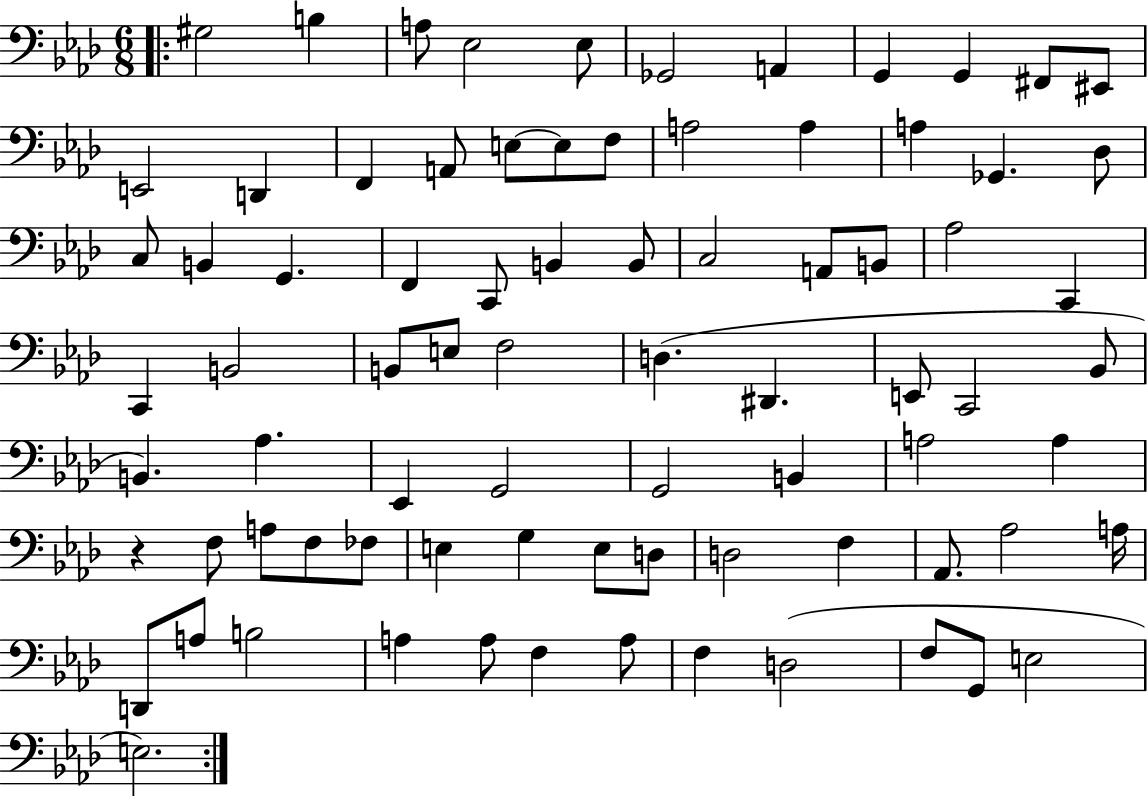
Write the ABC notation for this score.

X:1
T:
M:6/8
L:1/8
K:Ab clef=bass
|: ^G,4 =B,2 | =A, E,4 E, | _G,,4 =A,,2 | G,,2 G,,2 ^F,, ^E,, |
=E,,4 =D,,2 | F,,2 =A,, =E,- =E, F, | =A,4 =A,2 | =A,2 _G,,3 D, |
C, =B,,2 G,,3 | F,,2 C,, =B,,2 =B,, | C,4 =A,, =B,, | A,4 C,,2 |
C,,2 =B,,4 | =B,, =E, F,4 | (=D,3 ^D,,3 | =E,, C,,4 B,, |
=B,,3) A,3 | E,,2 G,,4 | G,,4 =B,,2 | =A,4 =A,2 |
z2 F, =A, F, _F, | =E,2 G,2 =E, =D, | =D,4 F,2 | A,,3/2 A,4 =A,/2 |
=D,, =A, =B,4 | =A,2 =A, F,2 =A, | F,2 (=D,4 | F, G,, =E,4 |
=E,6) :|